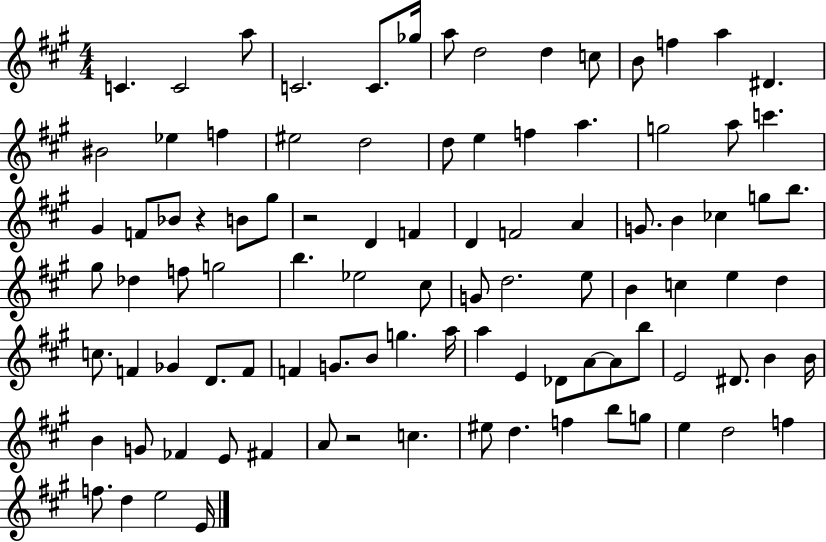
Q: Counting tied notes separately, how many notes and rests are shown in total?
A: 97